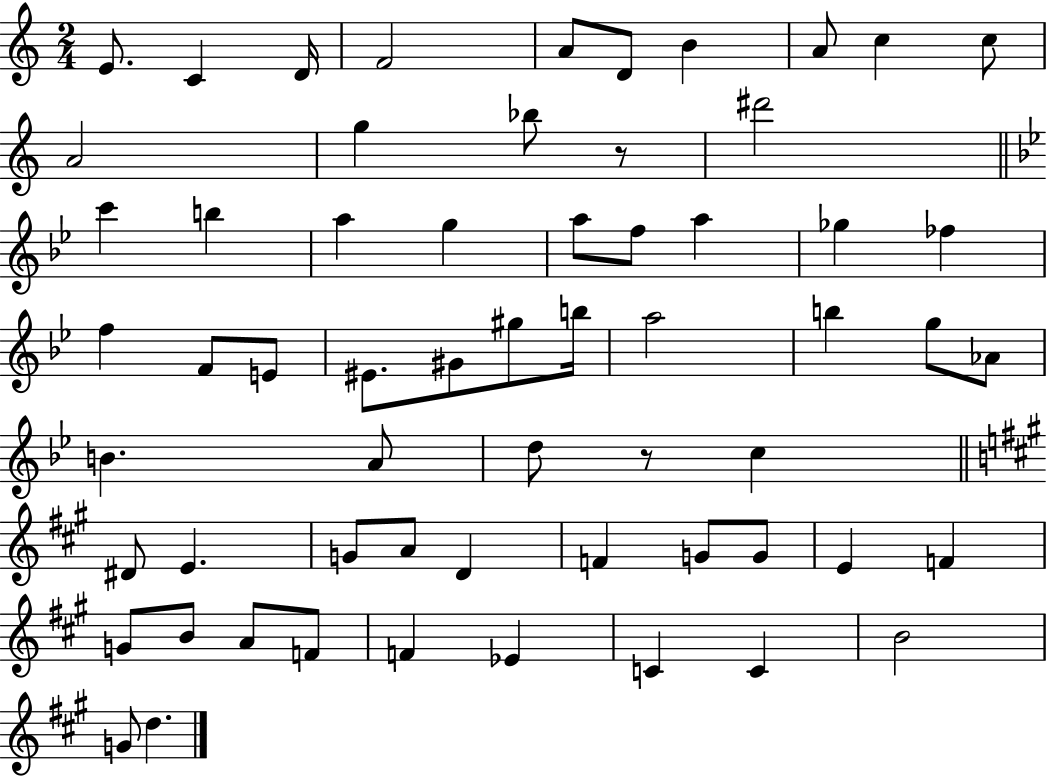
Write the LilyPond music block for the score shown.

{
  \clef treble
  \numericTimeSignature
  \time 2/4
  \key c \major
  e'8. c'4 d'16 | f'2 | a'8 d'8 b'4 | a'8 c''4 c''8 | \break a'2 | g''4 bes''8 r8 | dis'''2 | \bar "||" \break \key g \minor c'''4 b''4 | a''4 g''4 | a''8 f''8 a''4 | ges''4 fes''4 | \break f''4 f'8 e'8 | eis'8. gis'8 gis''8 b''16 | a''2 | b''4 g''8 aes'8 | \break b'4. a'8 | d''8 r8 c''4 | \bar "||" \break \key a \major dis'8 e'4. | g'8 a'8 d'4 | f'4 g'8 g'8 | e'4 f'4 | \break g'8 b'8 a'8 f'8 | f'4 ees'4 | c'4 c'4 | b'2 | \break g'8 d''4. | \bar "|."
}